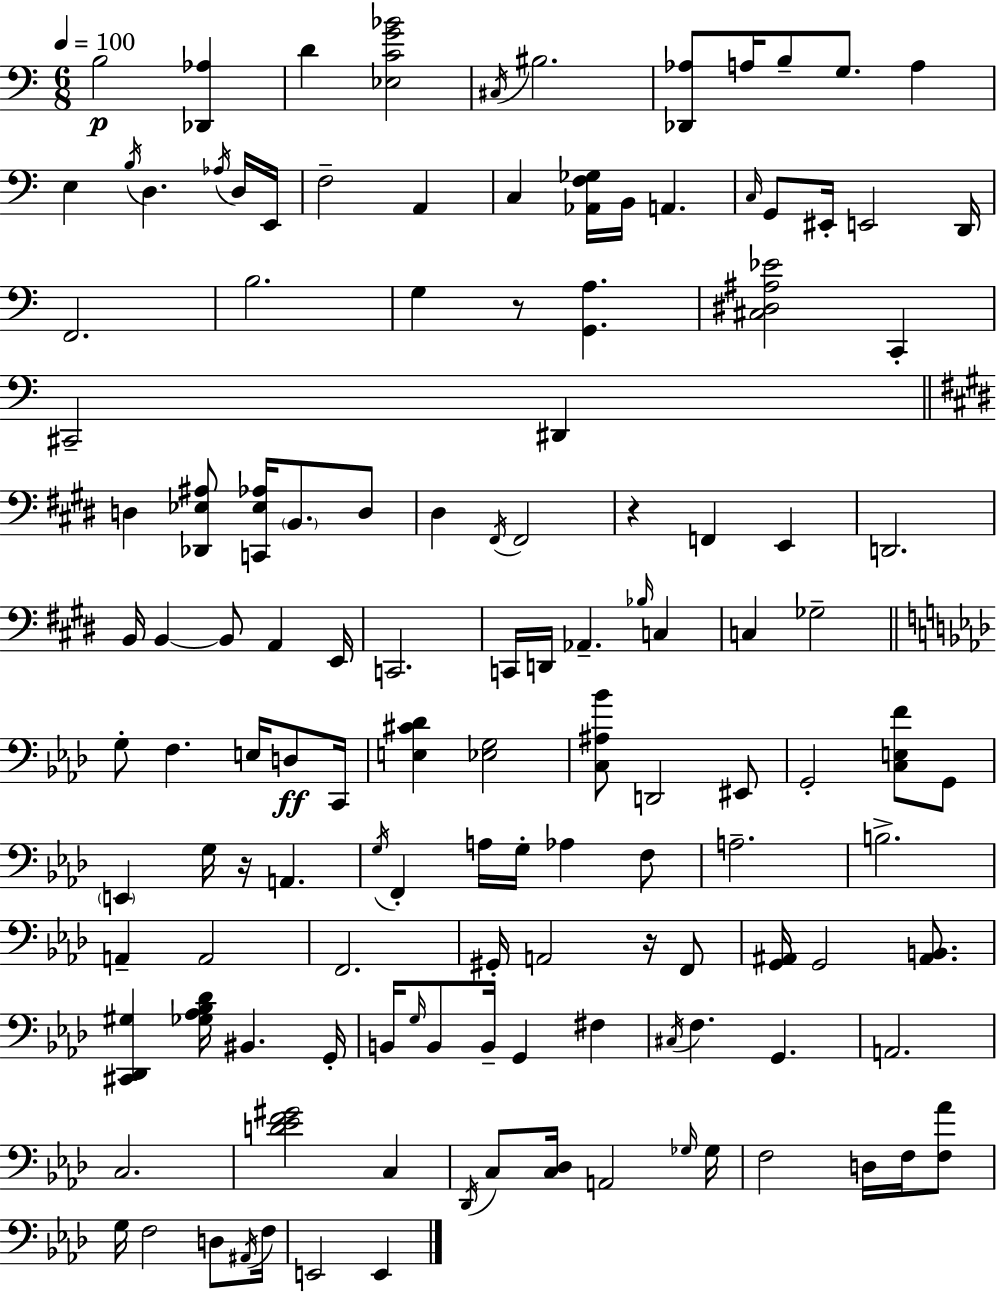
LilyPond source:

{
  \clef bass
  \numericTimeSignature
  \time 6/8
  \key a \minor
  \tempo 4 = 100
  b2\p <des, aes>4 | d'4 <ees c' g' bes'>2 | \acciaccatura { cis16 } bis2. | <des, aes>8 a16 b8-- g8. a4 | \break e4 \acciaccatura { b16 } d4. \acciaccatura { aes16 } d16 e,16 | f2-- a,4 | c4 <aes, f ges>16 b,16 a,4. | \grace { c16 } g,8 eis,16-. e,2 d,16 | \break f,2. | b2. | g4 r8 <g, a>4. | <cis dis ais ees'>2 c,4-. | \break cis,2-- dis,4 | \bar "||" \break \key e \major d4 <des, ees ais>8 <c, ees aes>16 \parenthesize b,8. d8 | dis4 \acciaccatura { fis,16 } fis,2 | r4 f,4 e,4 | d,2. | \break b,16 b,4~ b,8 a,4 e,16 | c,2. | c,16 d,16 aes,4.-- \grace { bes16 } c4 | c4 ges2-- | \break \bar "||" \break \key f \minor g8-. f4. e16 d8\ff c,16 | <e cis' des'>4 <ees g>2 | <c ais bes'>8 d,2 eis,8 | g,2-. <c e f'>8 g,8 | \break \parenthesize e,4 g16 r16 a,4. | \acciaccatura { g16 } f,4-. a16 g16-. aes4 f8 | a2.-- | b2.-> | \break a,4-- a,2 | f,2. | gis,16-. a,2 r16 f,8 | <g, ais,>16 g,2 <ais, b,>8. | \break <cis, des, gis>4 <ges aes bes des'>16 bis,4. g,16-. | b,16 \grace { g16 } b,8 b,16-- g,4 fis4 | \acciaccatura { cis16 } f4. g,4. | a,2. | \break c2. | <d' ees' f' gis'>2 c4 | \acciaccatura { des,16 } c8 <c des>16 a,2 \grace { ges16 } ges16 | f2 d16 f16 <f aes'>8 | \break g16 f2 d8 \acciaccatura { ais,16 } f16 | e,2 e,4 | \bar "|."
}